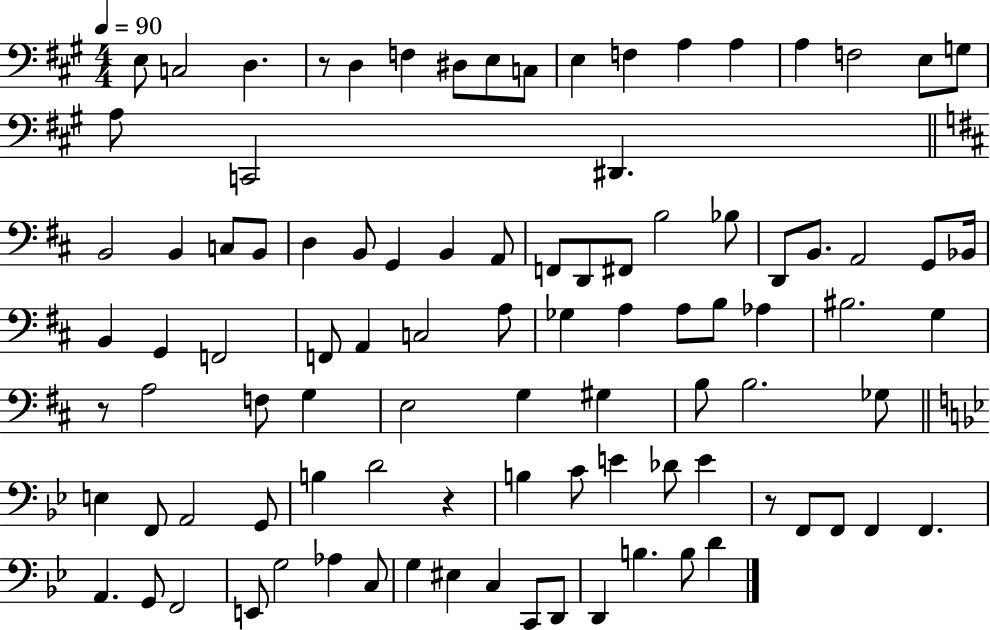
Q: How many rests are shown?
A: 4